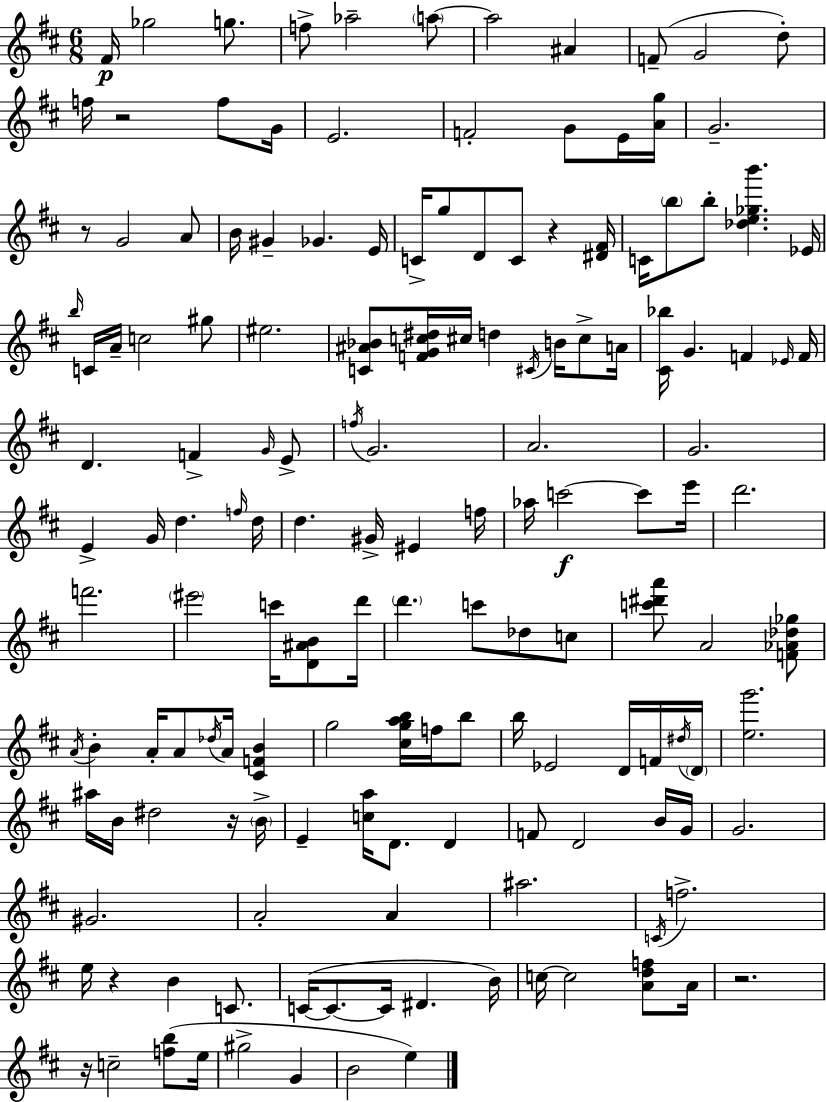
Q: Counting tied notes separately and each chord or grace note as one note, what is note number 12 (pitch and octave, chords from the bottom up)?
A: F5